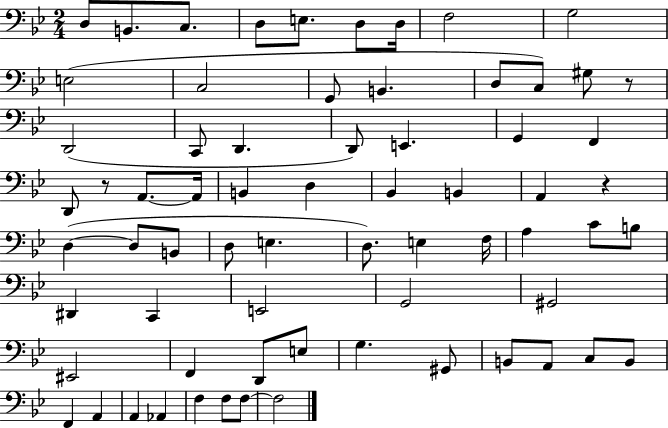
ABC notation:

X:1
T:
M:2/4
L:1/8
K:Bb clef=bass
D, =B,,3/2 C,3/2 | D, =E,3/2 D, D,/2 | F,4 | G,4 |
(=E,4 | C,4 | G,, =B,,3 | D, C,) ^G, z |
(D,,4 | C,, D,,3 | D,,) =E,,3 | G,,2 F,,2 |
D,, z A,,3/2- A,,/2 | =B,,2 D,2 | B,,2 =B,,2 | A,,2 z2 |
(D,2- D, =B,, | D, =E,3 | D,3/2) =E,2 F,/2 | A,2 C =B, |
^D,,2 C,,2 | =E,,4 | G,,4 | ^G,,4 |
^E,,4 | F,,2 D,, =E, | G,3 ^G,, | =B,, A,, C, =B,, |
F,,2 A,,2 | A,,2 _A,,2 | F,2 F, F,- | F,4 |]